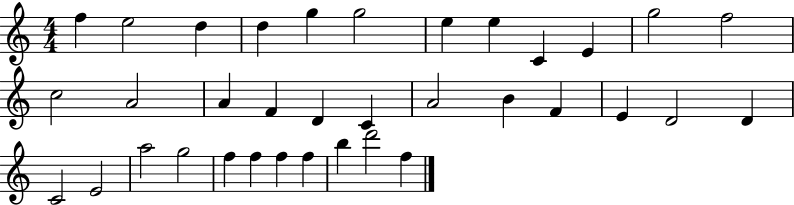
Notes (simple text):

F5/q E5/h D5/q D5/q G5/q G5/h E5/q E5/q C4/q E4/q G5/h F5/h C5/h A4/h A4/q F4/q D4/q C4/q A4/h B4/q F4/q E4/q D4/h D4/q C4/h E4/h A5/h G5/h F5/q F5/q F5/q F5/q B5/q D6/h F5/q